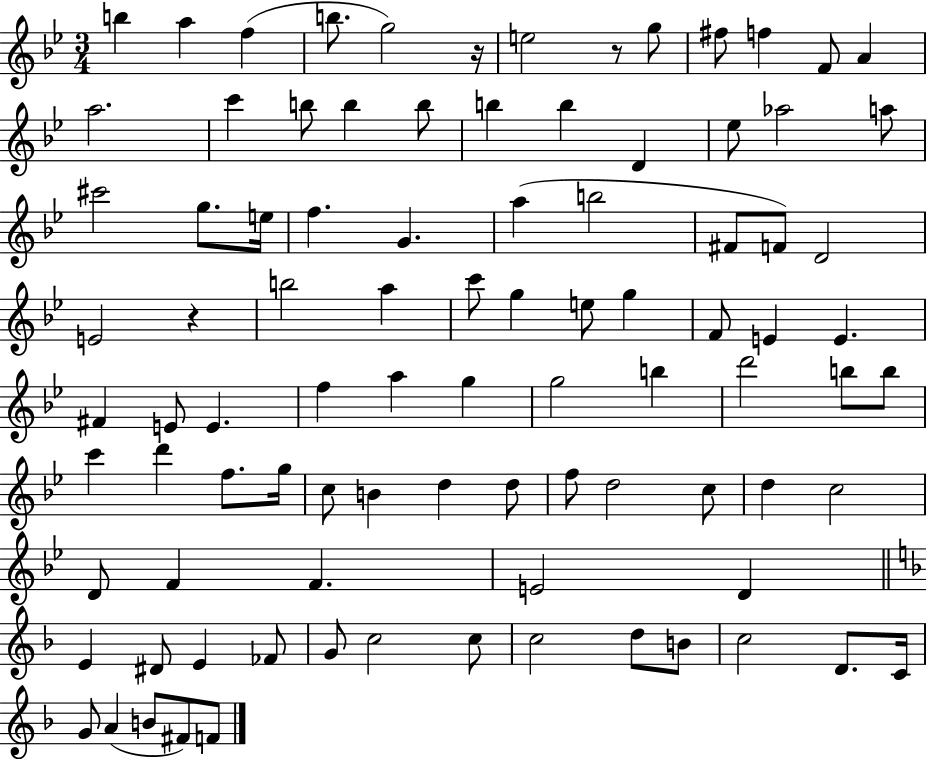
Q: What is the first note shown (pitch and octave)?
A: B5